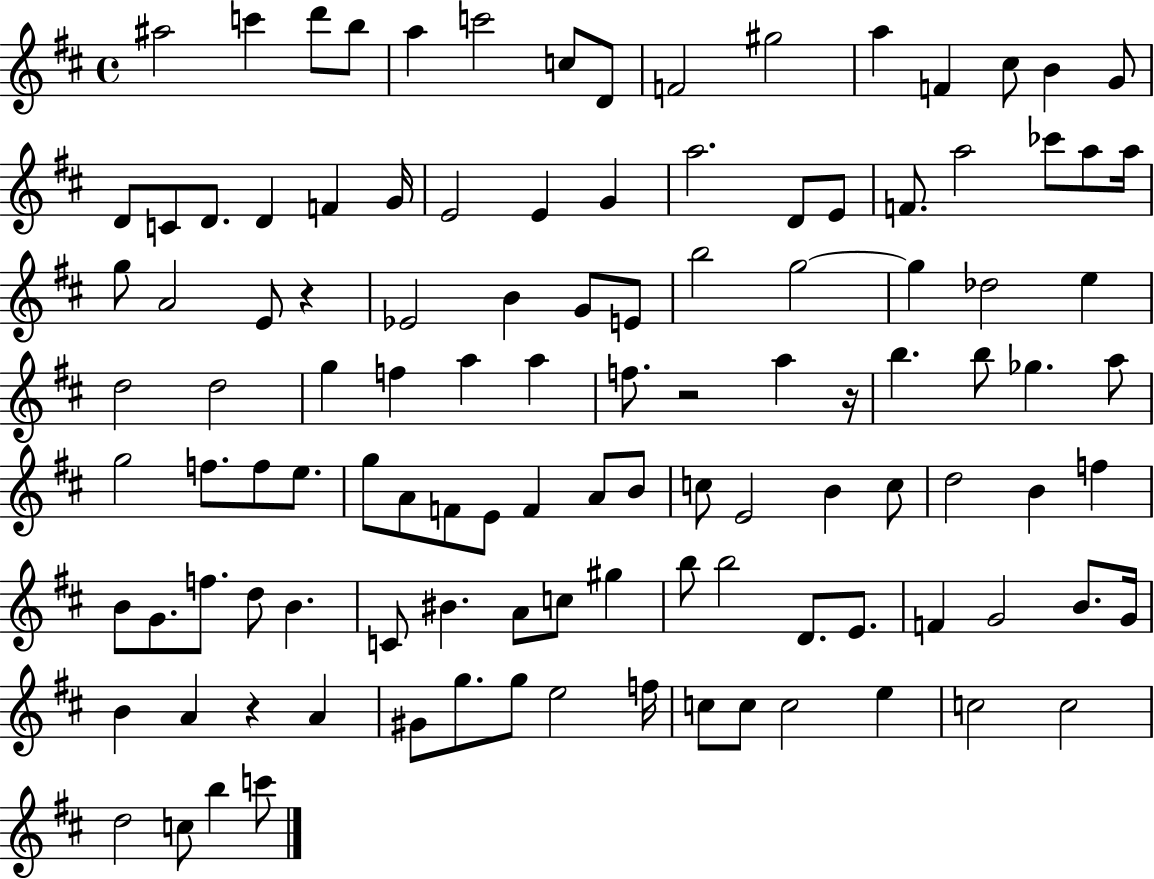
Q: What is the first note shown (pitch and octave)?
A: A#5